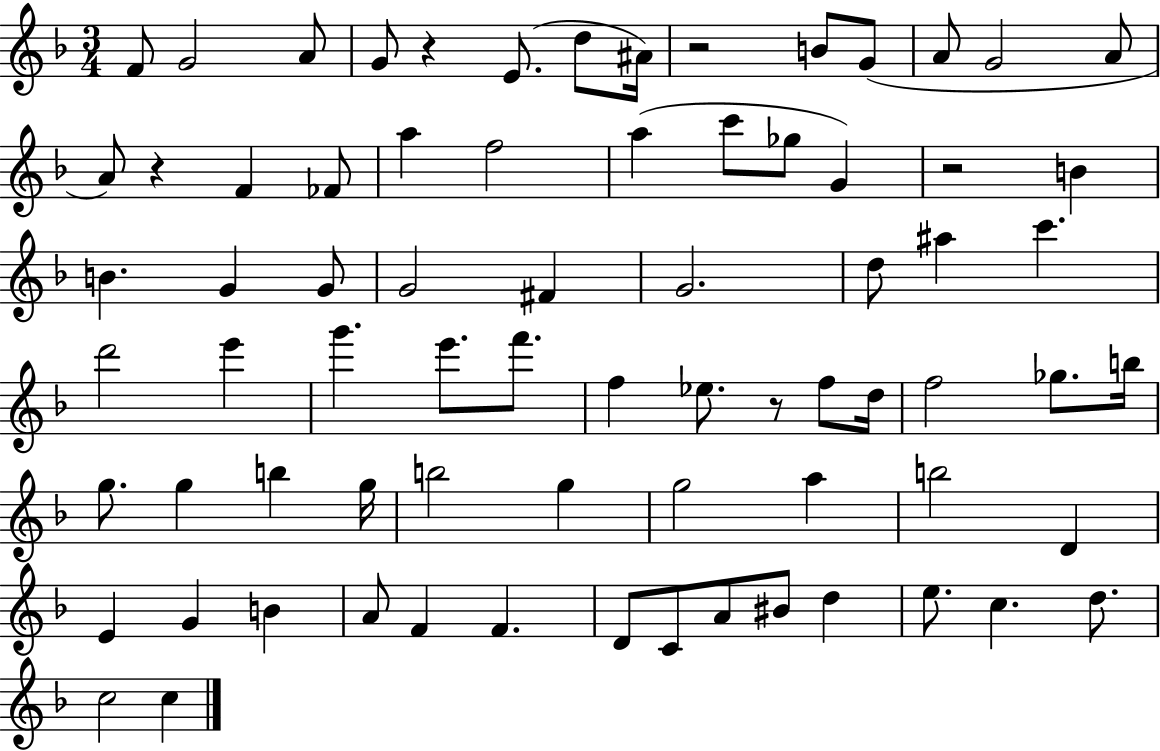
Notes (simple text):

F4/e G4/h A4/e G4/e R/q E4/e. D5/e A#4/s R/h B4/e G4/e A4/e G4/h A4/e A4/e R/q F4/q Fb4/e A5/q F5/h A5/q C6/e Gb5/e G4/q R/h B4/q B4/q. G4/q G4/e G4/h F#4/q G4/h. D5/e A#5/q C6/q. D6/h E6/q G6/q. E6/e. F6/e. F5/q Eb5/e. R/e F5/e D5/s F5/h Gb5/e. B5/s G5/e. G5/q B5/q G5/s B5/h G5/q G5/h A5/q B5/h D4/q E4/q G4/q B4/q A4/e F4/q F4/q. D4/e C4/e A4/e B#4/e D5/q E5/e. C5/q. D5/e. C5/h C5/q